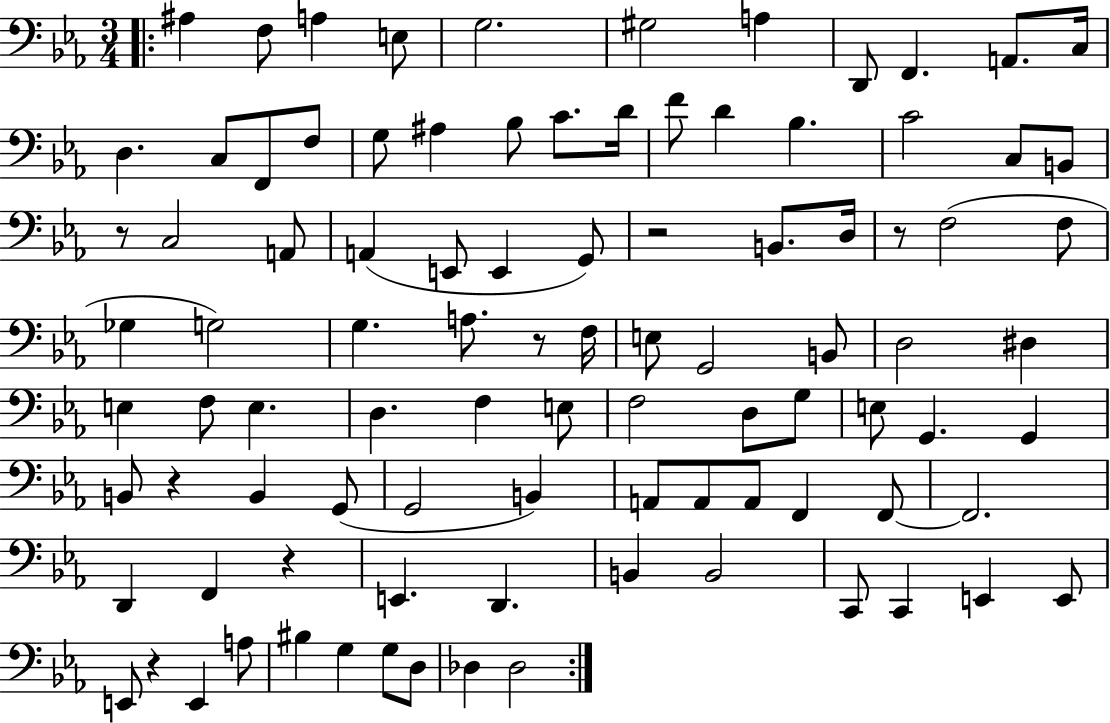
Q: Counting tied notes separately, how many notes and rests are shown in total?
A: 95